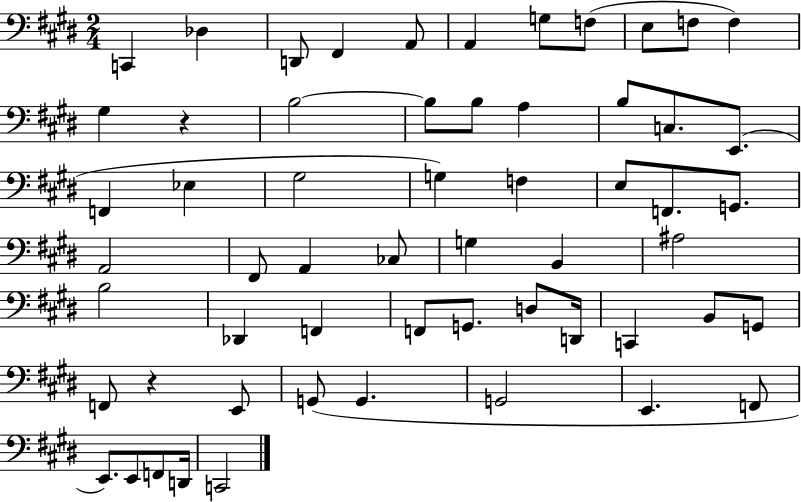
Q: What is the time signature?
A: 2/4